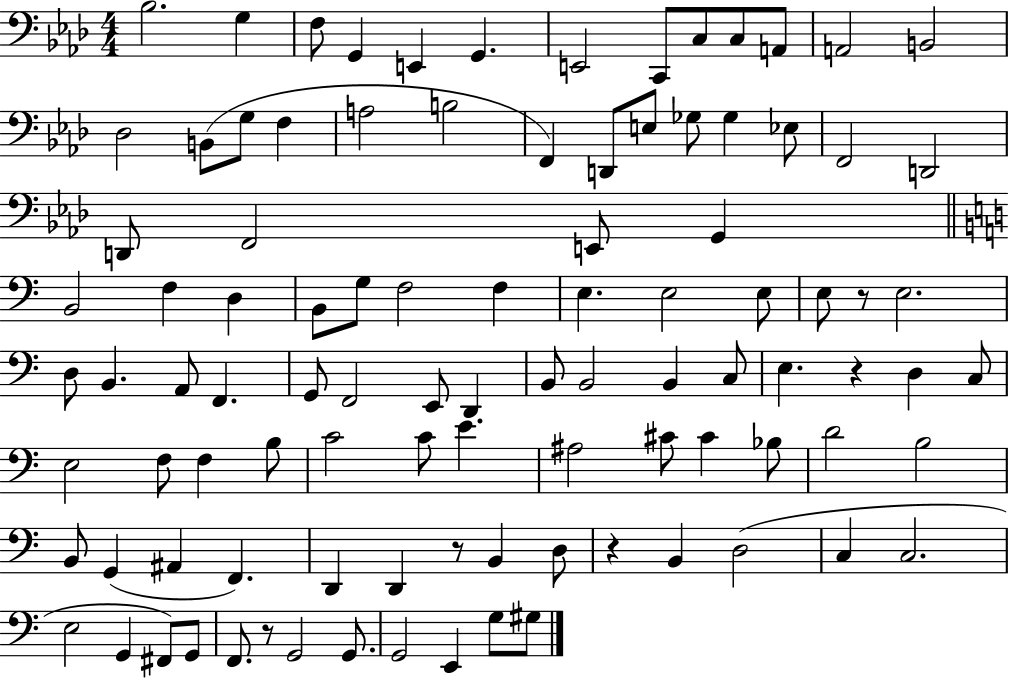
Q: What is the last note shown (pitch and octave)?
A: G#3